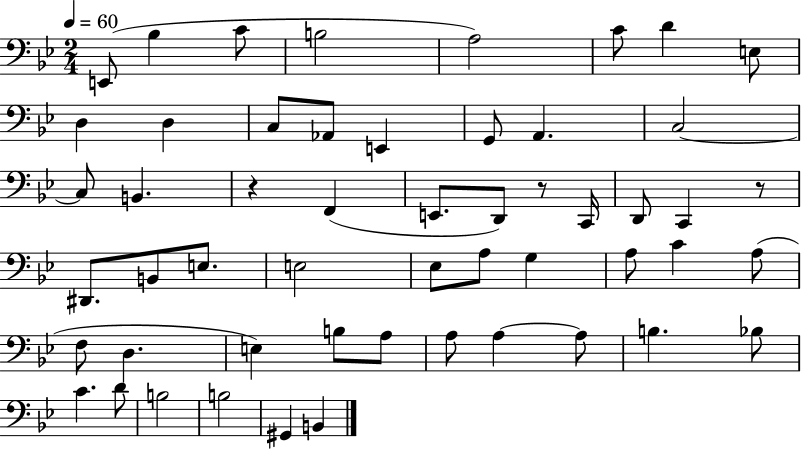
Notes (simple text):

E2/e Bb3/q C4/e B3/h A3/h C4/e D4/q E3/e D3/q D3/q C3/e Ab2/e E2/q G2/e A2/q. C3/h C3/e B2/q. R/q F2/q E2/e. D2/e R/e C2/s D2/e C2/q R/e D#2/e. B2/e E3/e. E3/h Eb3/e A3/e G3/q A3/e C4/q A3/e F3/e D3/q. E3/q B3/e A3/e A3/e A3/q A3/e B3/q. Bb3/e C4/q. D4/e B3/h B3/h G#2/q B2/q